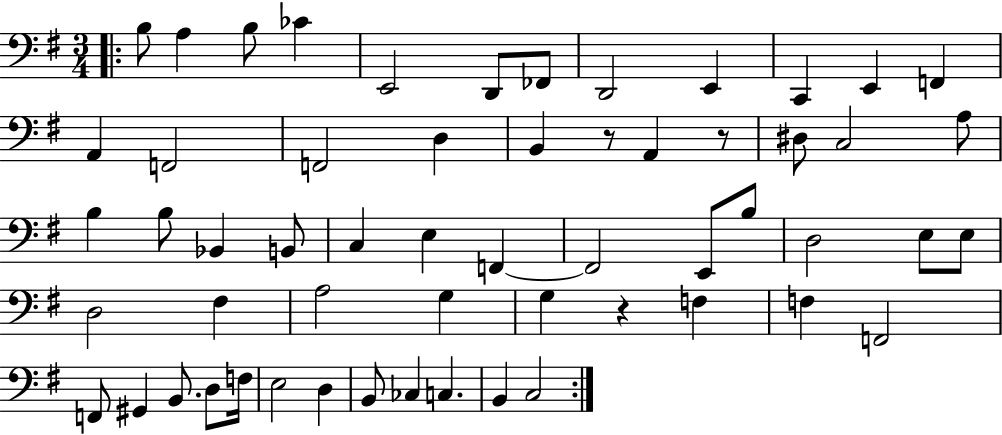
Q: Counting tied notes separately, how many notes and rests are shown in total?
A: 57